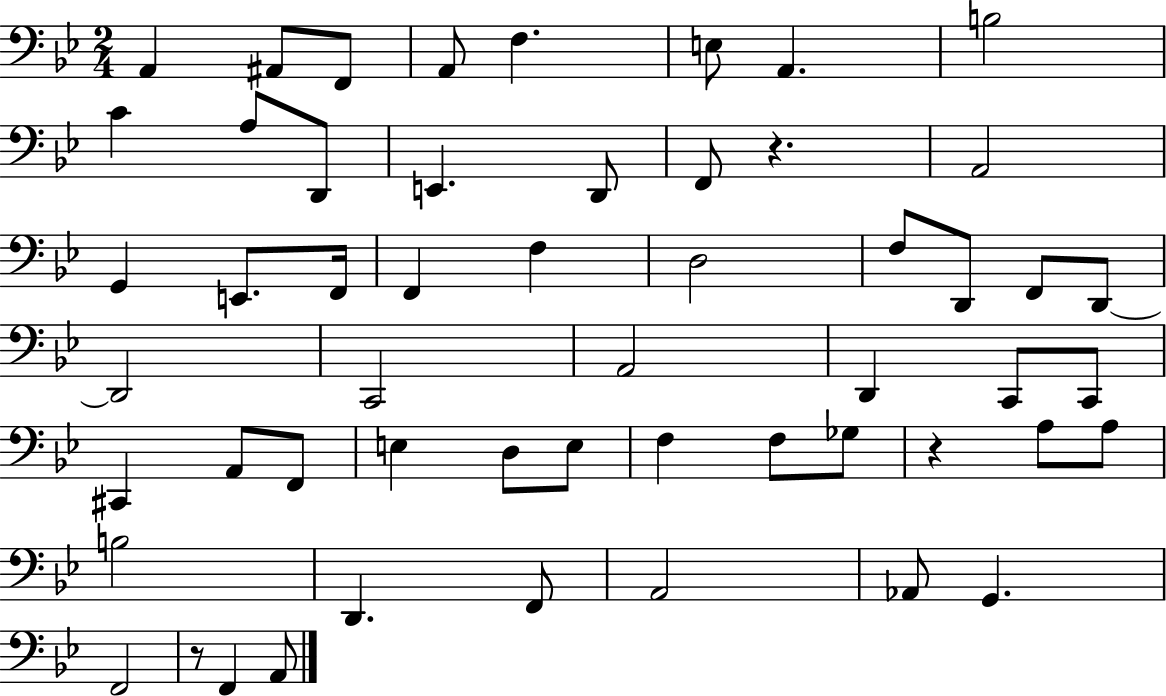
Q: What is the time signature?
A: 2/4